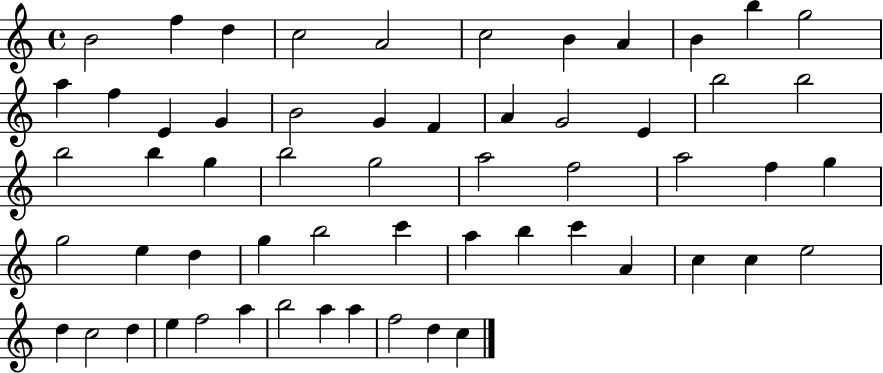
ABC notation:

X:1
T:
M:C
L:1/8
K:C
B4 f2 d2 | c4 A4 | c4 B2 A2 | B2 b2 g4 |
a2 f2 E2 G2 | B4 G2 F2 | A2 G4 E2 | b4 b4 |
b4 b2 g2 | b4 g4 | a4 f4 | a4 f2 g2 |
g4 e2 d2 | g2 b4 c'2 | a2 b2 c'2 A2 | c2 c2 e4 |
d2 c4 d2 | e2 f4 a2 | b4 a2 a2 | f4 d2 c2 |]